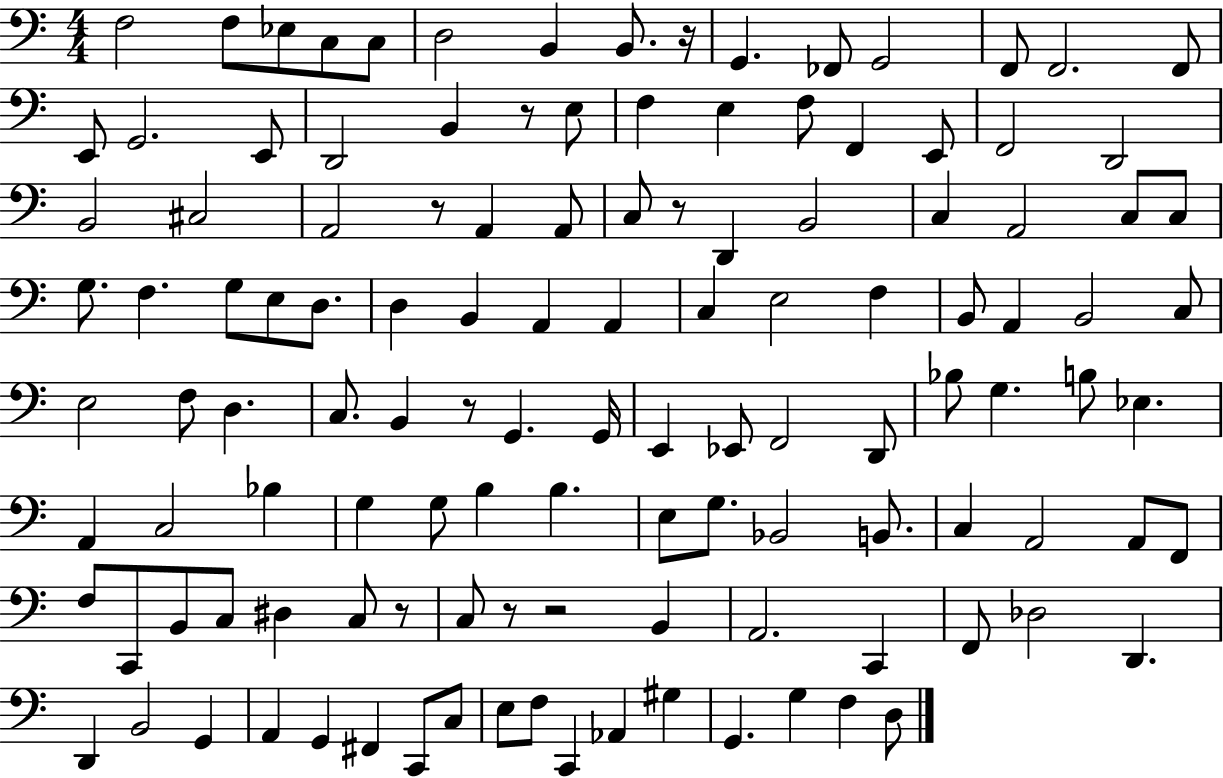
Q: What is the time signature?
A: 4/4